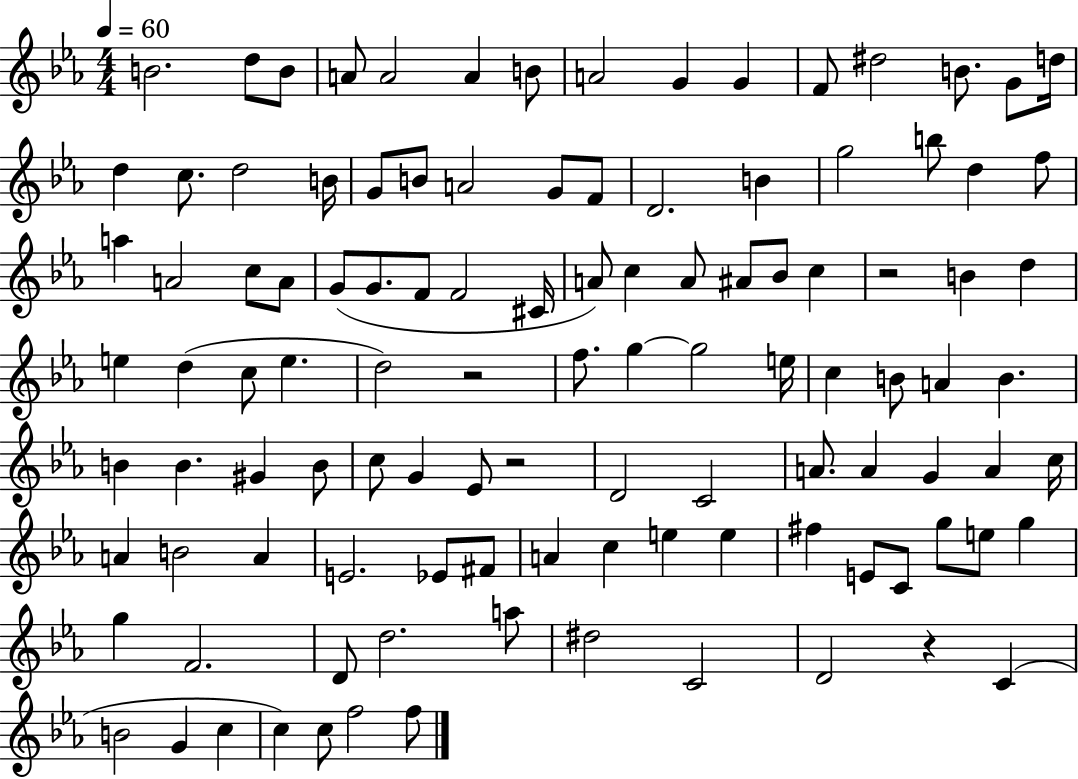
{
  \clef treble
  \numericTimeSignature
  \time 4/4
  \key ees \major
  \tempo 4 = 60
  b'2. d''8 b'8 | a'8 a'2 a'4 b'8 | a'2 g'4 g'4 | f'8 dis''2 b'8. g'8 d''16 | \break d''4 c''8. d''2 b'16 | g'8 b'8 a'2 g'8 f'8 | d'2. b'4 | g''2 b''8 d''4 f''8 | \break a''4 a'2 c''8 a'8 | g'8( g'8. f'8 f'2 cis'16 | a'8) c''4 a'8 ais'8 bes'8 c''4 | r2 b'4 d''4 | \break e''4 d''4( c''8 e''4. | d''2) r2 | f''8. g''4~ g''2 e''16 | c''4 b'8 a'4 b'4. | \break b'4 b'4. gis'4 b'8 | c''8 g'4 ees'8 r2 | d'2 c'2 | a'8. a'4 g'4 a'4 c''16 | \break a'4 b'2 a'4 | e'2. ees'8 fis'8 | a'4 c''4 e''4 e''4 | fis''4 e'8 c'8 g''8 e''8 g''4 | \break g''4 f'2. | d'8 d''2. a''8 | dis''2 c'2 | d'2 r4 c'4( | \break b'2 g'4 c''4 | c''4) c''8 f''2 f''8 | \bar "|."
}